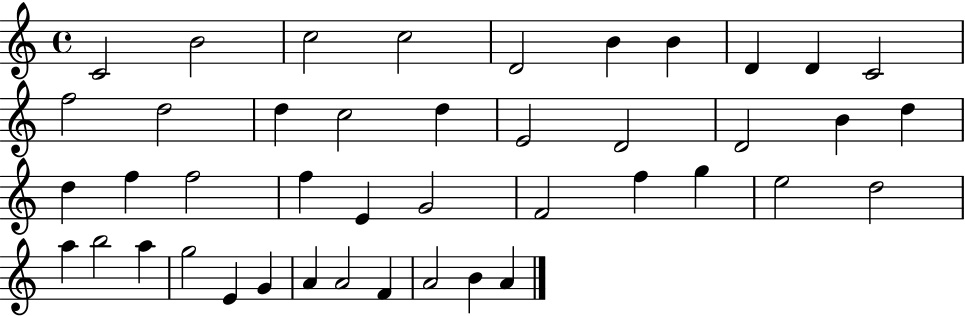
X:1
T:
M:C
L:1/8
K:C
C4 B4 | c4 c4 | D4 B2 B2 | D2 D2 C4 |
f4 d4 | d2 c4 d2 | E4 D4 | D4 B2 d2 |
d2 f2 f4 | f2 E2 G4 | F4 f2 g2 | e4 d4 |
a2 b4 a2 | g4 E2 G2 | A2 A4 F2 | A4 B2 A2 |]